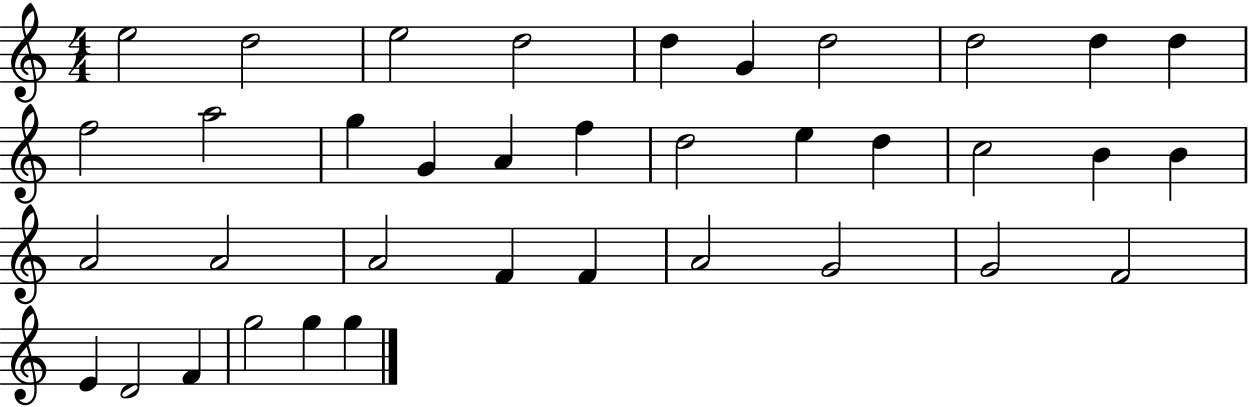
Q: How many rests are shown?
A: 0